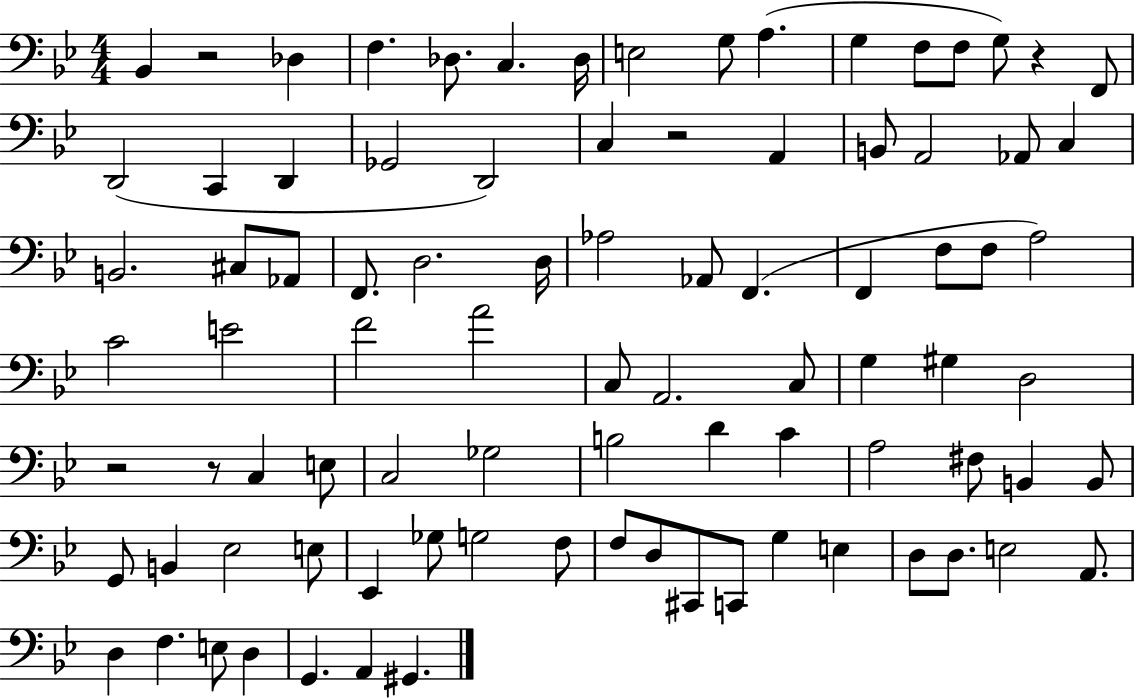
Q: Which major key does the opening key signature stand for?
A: Bb major